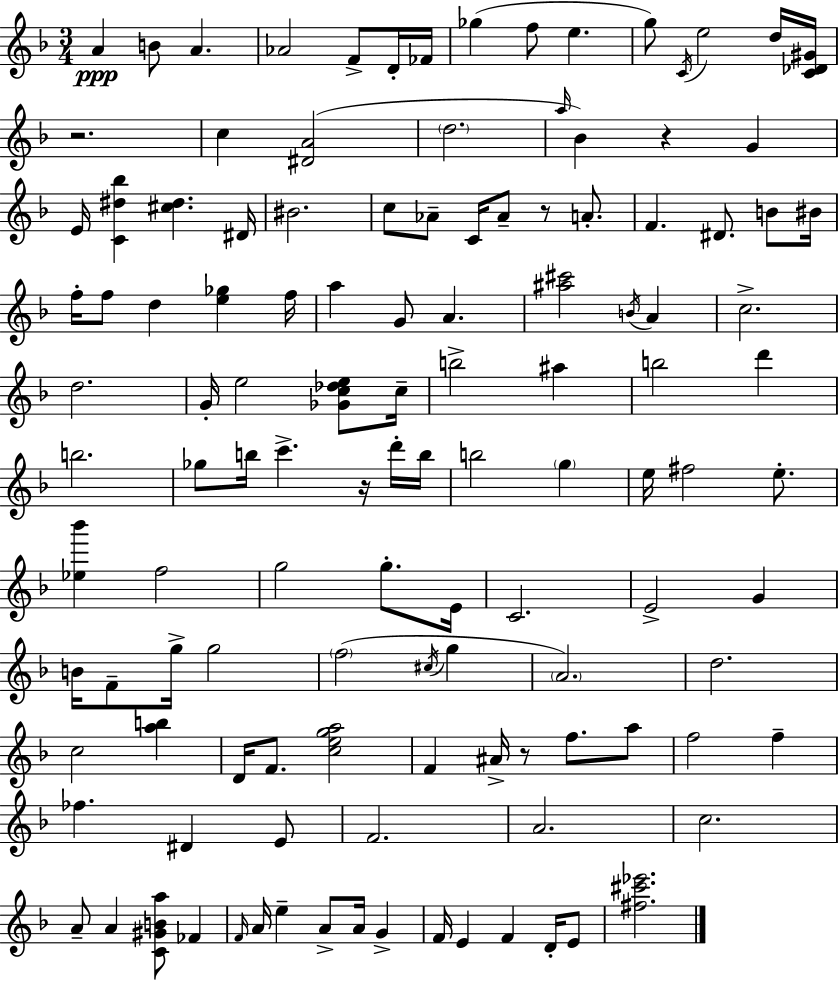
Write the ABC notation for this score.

X:1
T:
M:3/4
L:1/8
K:F
!ppp!A2 =B A3 | _A4 !accent!F .D/2 _F/2 | (_g2 f e3 | g) {/C/2} e4 d/2 [C_D^G]/2 |
z6 | c2 ([^DA]4 | d6 | {a/2} B2) z2 G2 |
E/2 [C^db]2 [^c^d]3 ^D/2 | ^B6 | c !tenuto!_A C/2 !tenuto!_A z .=A3/2 | F3 ^D3/2 =B ^B/2 |
.f/2 f d2 [e_g]2 f/2 | a2 G A3 | [^a^c']4 {/=B/2} =A2 | !accent!c6 |
d6 | .G/2 e4 [_Gc_de] !tenuto!c/2 | !accent!=b4 ^a2 | =b4 d'2 |
=b6 | _g =b/2 !accent!c'3 z/2 .d'/2 =b/2 | =b4 g2 | e/2 ^f4 .e3/2 |
[_eb']2 f4 | g4 .g3/2 E/2 | C6 | !accent!E4 G2 |
=B/2 !tenuto!F !accent!g/2 g4 | (f4 {/^c/2} g2 | A6) | d6 |
c4 [a=b]2 | D/2 F3/2 [cega]4 | F2 !accent!^A/2 z f3/2 =a | f4 !tenuto!f2 |
_f3 ^D2 E | F6 | A6 | c6 |
!tenuto!A A2 [C^G=Ba] _F2 | {F/2} A/2 !tenuto!e2 !accent!A A/2 !accent!G2 | F/2 E2 F2 .D/2 E | [^f^c'_e']6 |]